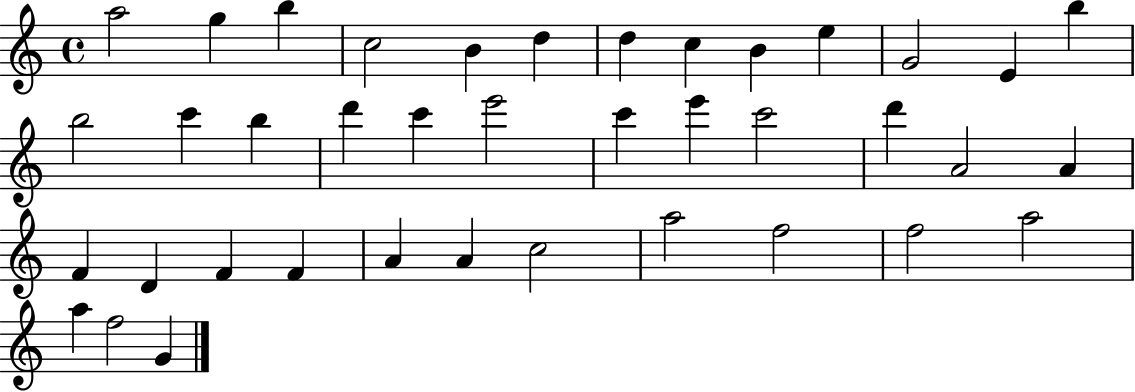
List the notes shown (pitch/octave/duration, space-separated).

A5/h G5/q B5/q C5/h B4/q D5/q D5/q C5/q B4/q E5/q G4/h E4/q B5/q B5/h C6/q B5/q D6/q C6/q E6/h C6/q E6/q C6/h D6/q A4/h A4/q F4/q D4/q F4/q F4/q A4/q A4/q C5/h A5/h F5/h F5/h A5/h A5/q F5/h G4/q